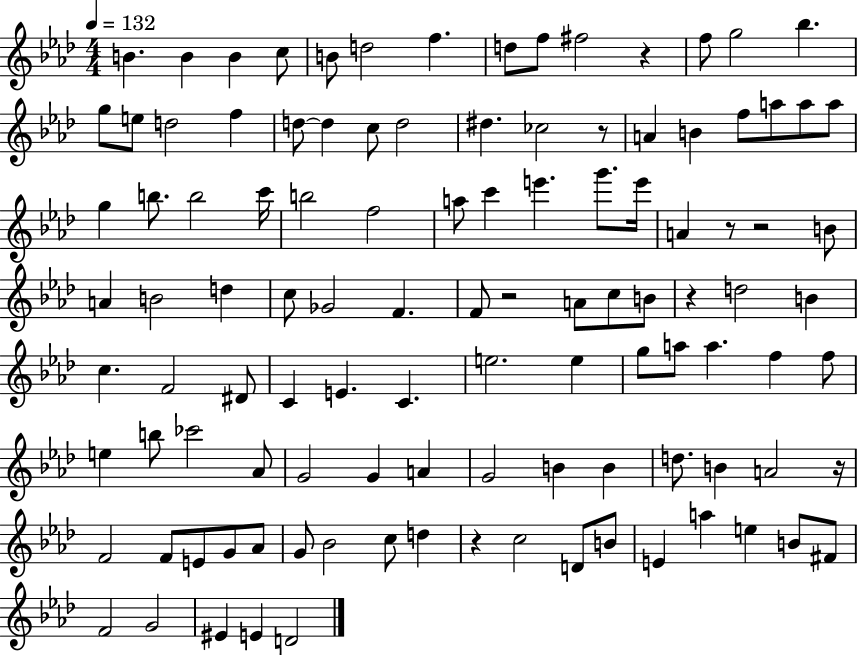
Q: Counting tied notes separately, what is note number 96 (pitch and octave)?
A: B4